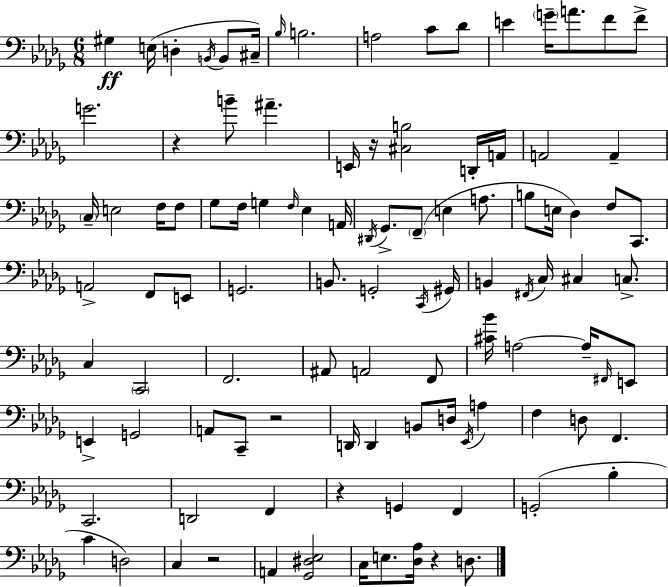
G#3/q E3/s D3/q {B2/s} B2/e C#3/s {Bb3/s} B3/h. A3/h C4/e Db4/e E4/q G4/s A4/e. F4/e F4/e G4/h. R/q B4/e A#4/q. E2/s R/s [C#3,B3]/h D2/s A2/s A2/h A2/q C3/s E3/h F3/s F3/e Gb3/e F3/s G3/q {F3/s} Eb3/q A2/s {D#2/s} Gb2/e. F2/e E3/q A3/e. B3/e E3/s Db3/q F3/e C2/e. A2/h F2/e E2/e G2/h. B2/e. G2/h {C2/s} G#2/s B2/q {F#2/s} C3/s C#3/q C3/e. C3/q C2/h F2/h. A#2/e A2/h F2/e [C#4,Bb4]/s A3/h A3/s {F#2/s} E2/e E2/q G2/h A2/e C2/e R/h D2/s D2/q B2/e D3/s {Eb2/s} A3/q F3/q D3/e F2/q. C2/h. D2/h F2/q R/q G2/q F2/q G2/h Bb3/q C4/q D3/h C3/q R/h A2/q [Gb2,D#3,Eb3]/h C3/s E3/e. [Db3,Ab3]/s R/q D3/e.